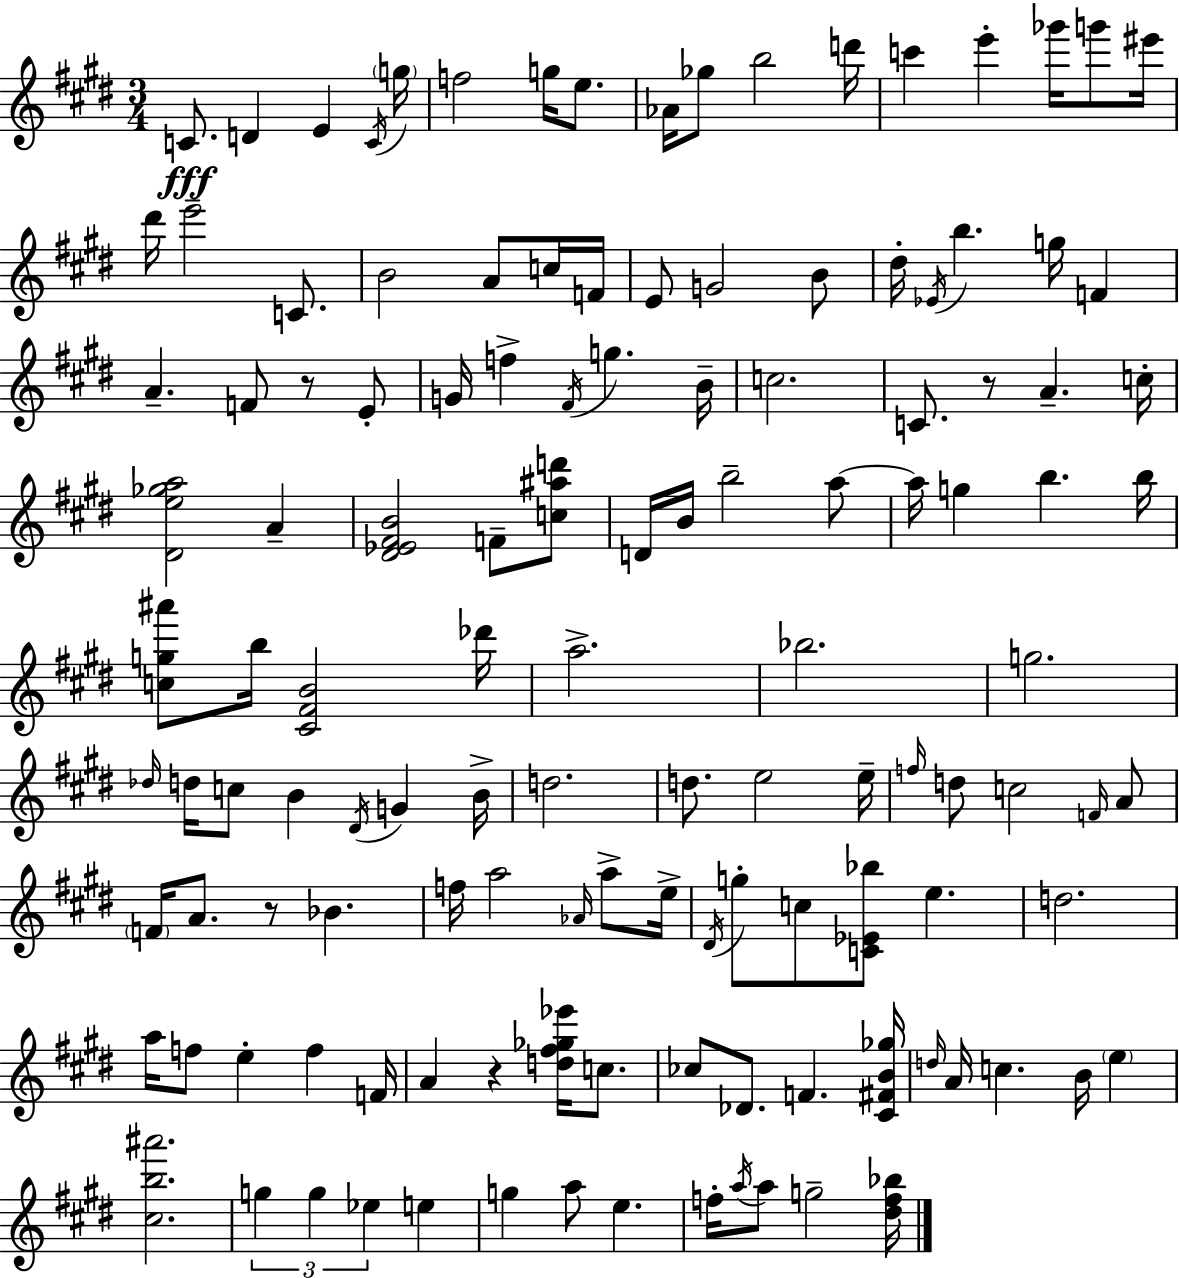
{
  \clef treble
  \numericTimeSignature
  \time 3/4
  \key e \major
  c'8.\fff d'4 e'4 \acciaccatura { c'16 } \parenthesize g''16 | f''2 g''16 e''8. | aes'16 ges''8 b''2 d'''16 | c'''4 e'''4-. ges'''16 g'''8 eis'''16 | \break dis'''16 e'''2-- c'8. | b'2 a'8 c''16 f'16 | e'8 g'2 b'8 | dis''16-. \acciaccatura { ees'16 } b''4. g''16 f'4 | \break a'4.-- f'8 r8 e'8-. | g'16 f''4-> \acciaccatura { fis'16 } g''4. b'16-- | c''2. | c'8. r8 a'4.-- c''16-. | \break <dis' e'' ges'' a''>2 a'4-- | <dis' ees' fis' b'>2 f'8-- <c'' ais'' d'''>8 | d'16 b'16 b''2-- a''8~ | a''16 g''4 b''4. b''16 | \break <c'' g'' ais'''>8 b''16 <cis' fis' b'>2 des'''16 | a''2.-> | bes''2. | g''2. | \break \grace { des''16 } d''16 c''8 b'4 \acciaccatura { dis'16 } g'4 b'16-> | d''2. | d''8. e''2 e''16-- | \grace { f''16 } d''8 c''2 \grace { f'16 } a'8 | \break \parenthesize f'16 a'8. r8 bes'4. | f''16 a''2 \grace { aes'16 } a''8-> e''16-> | \acciaccatura { dis'16 } g''8-. c''8 <c' ees' bes''>8 e''4. | d''2. | \break a''16 f''8 e''4-. f''4 f'16 | a'4 r4 <d'' fis'' ges'' ees'''>16 c''8. | ces''8 des'8. f'4. <cis' fis' b' ges''>16 | \grace { d''16 } a'16 c''4. b'16 \parenthesize e''4 | \break <cis'' b'' ais'''>2. | \tuplet 3/2 { g''4 g''4 ees''4 } e''4 | g''4 a''8 e''4. | f''16-. \acciaccatura { a''16 } a''8 g''2-- <dis'' f'' bes''>16 | \break \bar "|."
}